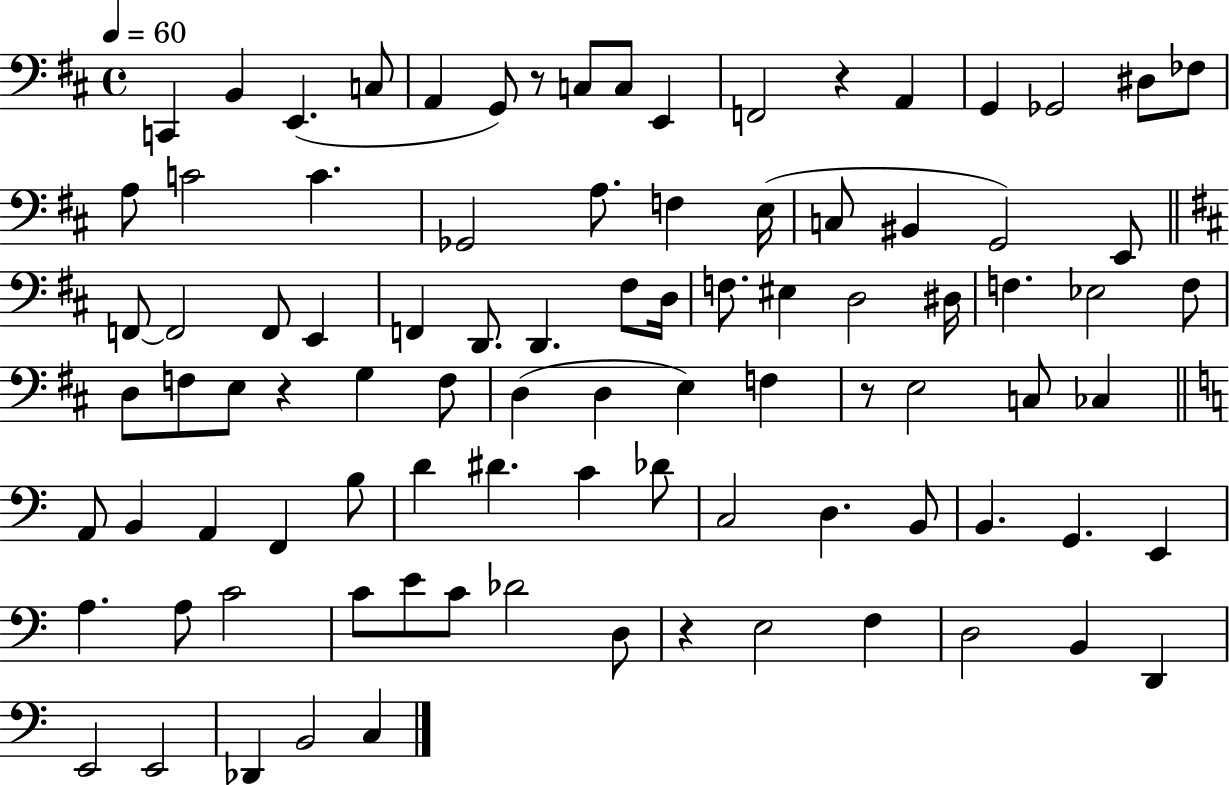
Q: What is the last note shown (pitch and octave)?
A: C3